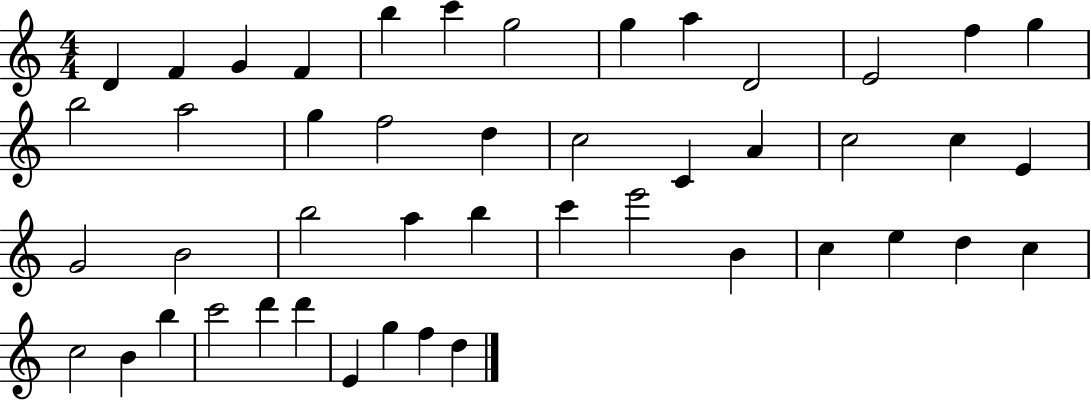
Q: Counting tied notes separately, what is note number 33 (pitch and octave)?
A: C5